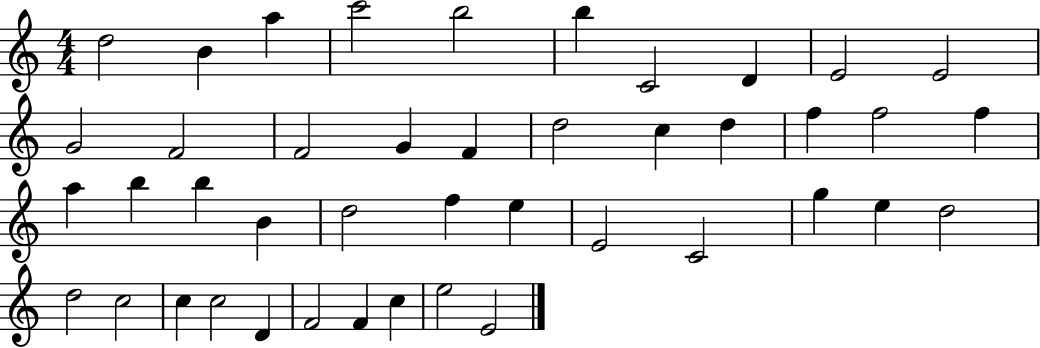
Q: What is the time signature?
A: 4/4